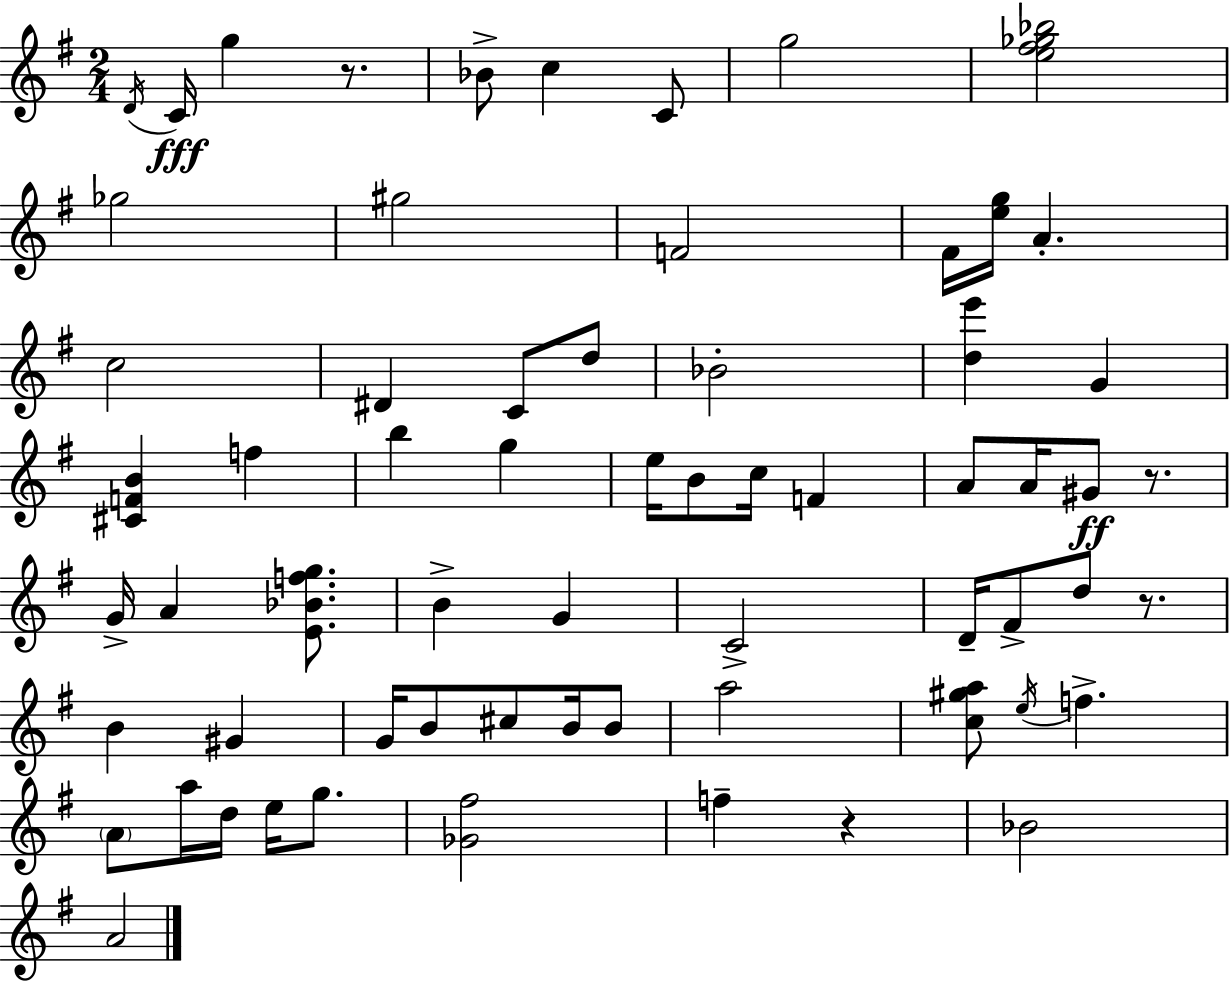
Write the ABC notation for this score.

X:1
T:
M:2/4
L:1/8
K:Em
{/D/2} !fff!C/2 g2 z3/2 | !accent!_B c2 C | g4 | [ef_g_b]4 |
_g4 | ^g4 | =F4 | F/2 [eg]/2 .A3 |
c4 | ^D2 C =d | ._B4 | [de']2 G2 |
[^C=FB]2 =f2 | b2 g2 | e/2 B c/2 =F2 | A A/2 !ff!^G z3/2 |
!accent!G/2 A2 [E_B=fg]3/2 | !accent!B2 G2 | !accent!C4 | !tenuto!D/2 !accent!F d z3/2 |
B2 ^G2 | G/2 B ^c B/2 B | a4 | [c^ga] {/e/2} !accent!=f3 |
A a/2 d/2 e/2 g3/2 | [_Gf]4 | !tenuto!=f2 z2 | _B4 |
A4 |]